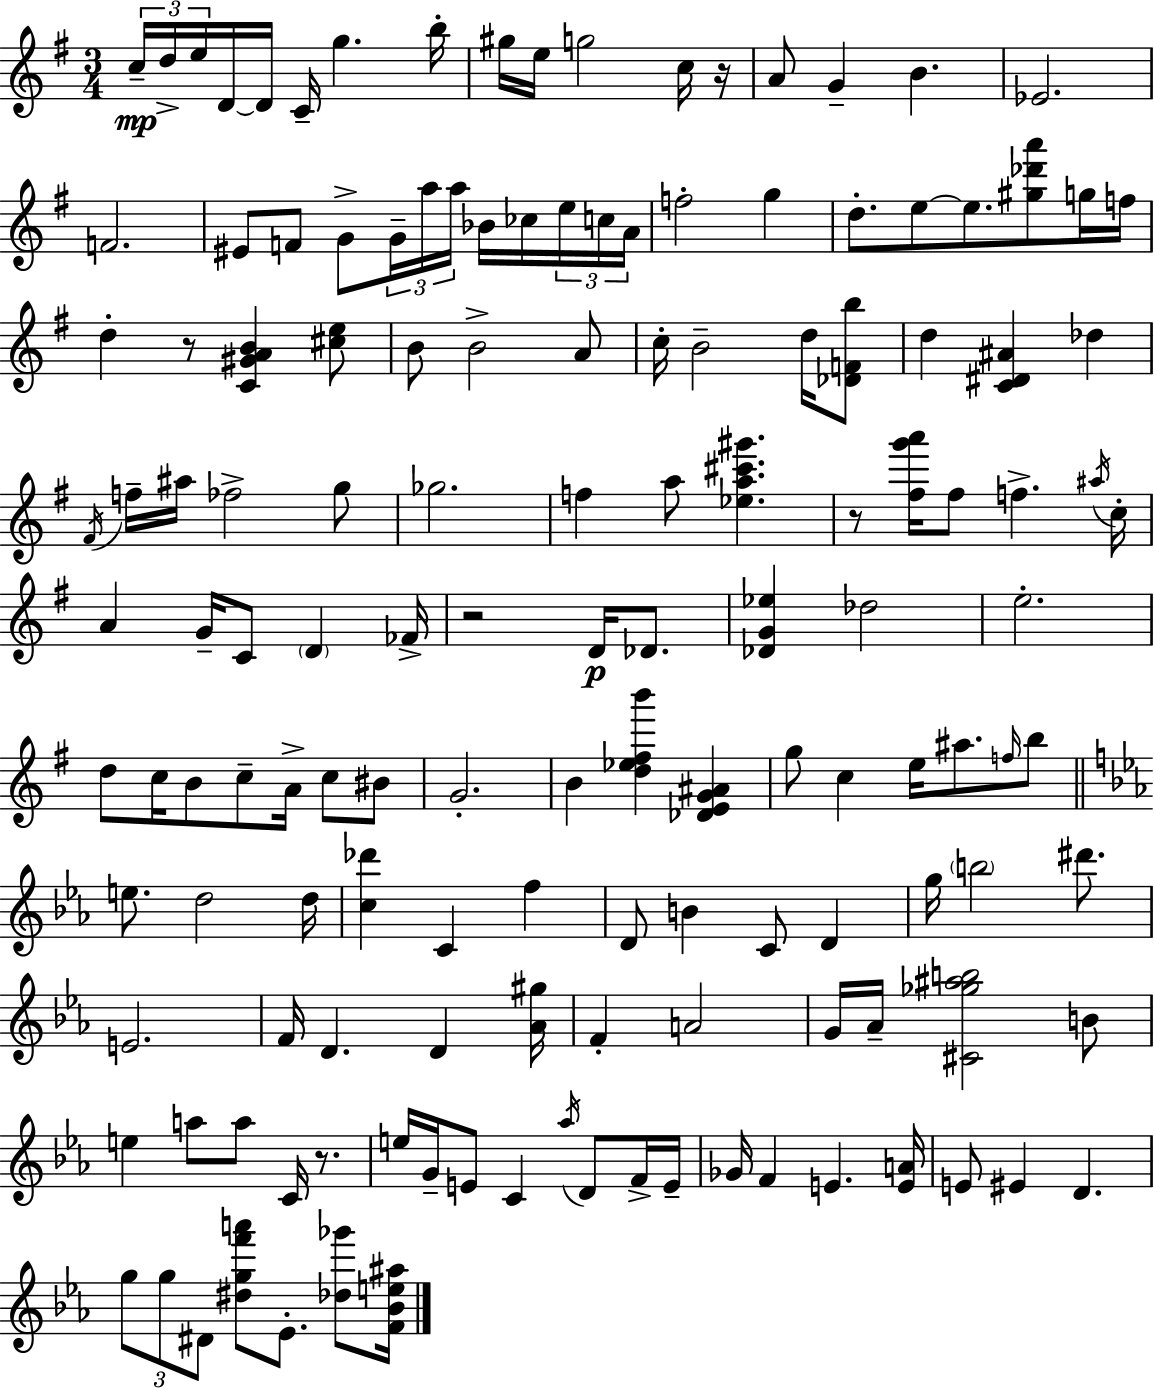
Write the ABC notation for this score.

X:1
T:
M:3/4
L:1/8
K:Em
(3!mp!!tenuto!c/2 !accent!d/2 e/2 D/2- D/2 !tenuto!C/2 g3 .b/2 | ^g/2 e/2 =g4 c/2 z/2 | A !tenuto!G2 B3 | _E6 |
=F6 | ^E =F !accent!G (3!tenuto!G/2 a/2 a/2 _B/2 _c/2 (3=e/2 =c/2 A/2 | .=f4 g2 | .d3/2 e- e3/2 [^g_d'a'] =g/2 =f/2 |
.d2 z [C^GAB]2 [^ce] | B !accent!B4 A | .c/2 !tenuto!B4 d/2 [_D=Fb] | d2 [C^D^A]2 _d2 |
{/F/2} !tenuto!=f/2 ^a/2 !accent!_f4 g | _g6 | =f2 a [_ea^c'^g']3 | z [fg'a']/2 f !accent!=f3 {/^a/2} .c/2 |
A2 !tenuto!G/2 C D2 !accent!_F/2 | z4 !p!D/2 _D3/2 | [_DG_e]2 _d4 | .e6 |
d c/2 B !tenuto!c !accent!A/2 c ^B | .G6 | B2 [d_efb']2 [_D=EG^A]2 | g c2 e/2 ^a3/2 {=f/2} b ||
K:Eb
=e3/2 d4 d/2 | [c_d']2 C2 f2 | D =B2 C D2 | g/2 =b4 ^d'3/2 |
=E6 | F/2 D3 D2 [A^g]/2 | .F2 =A4 | G/2 !tenuto!A/2 [^C_g^a=b]4 =B |
=e2 =a =a C/2 z3/2 | =e/2 !tenuto!G/2 =E C2 {/a/2} D !accent!F/2 !tenuto!=E/2 | _G/2 F2 =E3 [=E=A]/2 | =E ^E2 D3 |
(3g g ^D [^dgf'=a'] .E3/2 [_d_g'] [FB=e^a]/2 |]